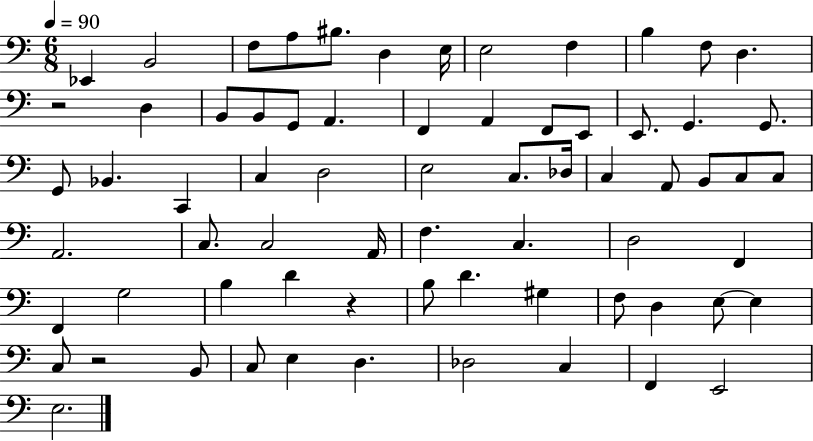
Eb2/q B2/h F3/e A3/e B#3/e. D3/q E3/s E3/h F3/q B3/q F3/e D3/q. R/h D3/q B2/e B2/e G2/e A2/q. F2/q A2/q F2/e E2/e E2/e. G2/q. G2/e. G2/e Bb2/q. C2/q C3/q D3/h E3/h C3/e. Db3/s C3/q A2/e B2/e C3/e C3/e A2/h. C3/e. C3/h A2/s F3/q. C3/q. D3/h F2/q F2/q G3/h B3/q D4/q R/q B3/e D4/q. G#3/q F3/e D3/q E3/e E3/q C3/e R/h B2/e C3/e E3/q D3/q. Db3/h C3/q F2/q E2/h E3/h.